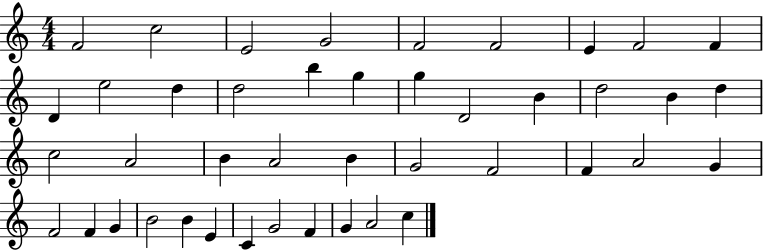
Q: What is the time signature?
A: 4/4